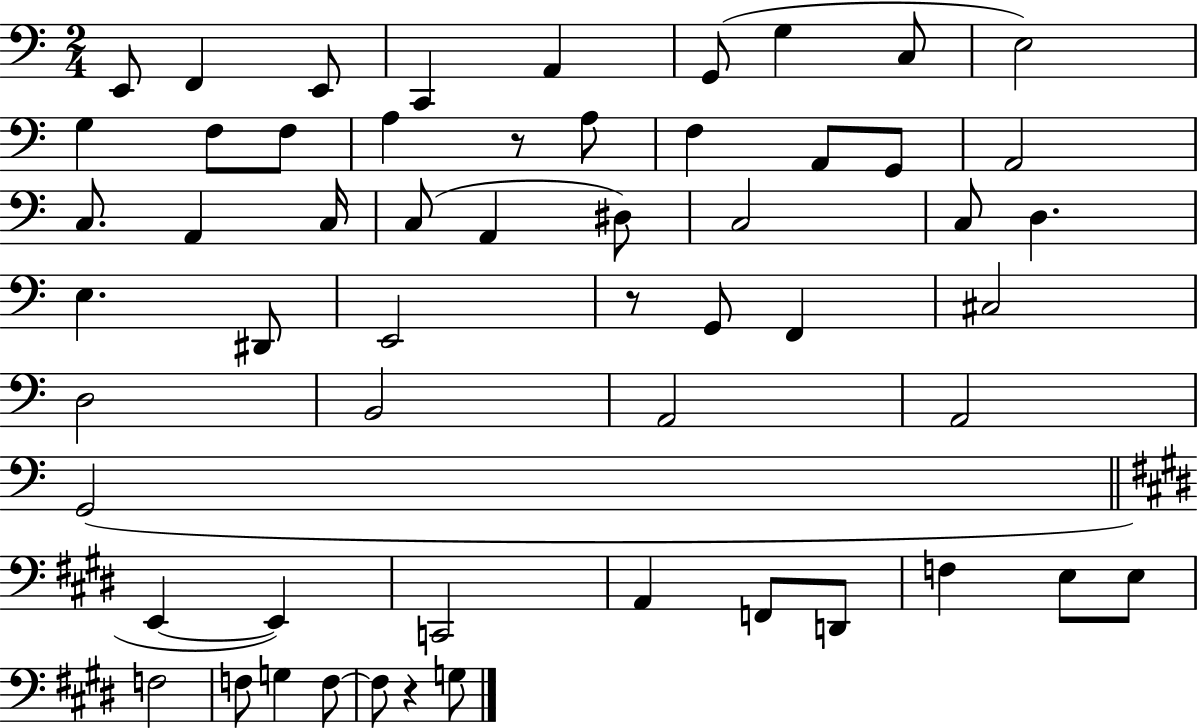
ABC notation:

X:1
T:
M:2/4
L:1/8
K:C clef=bass
E,, F,,2 E,, | C,,2 A,,2 | (G,, G,2 C, | E,4) |
G,2 F, F, | A,2 z A, | F,2 A,, G,, | A,,4 |
C,3/2 A,,2 C,/2 | (C, A,,2 ^D,) | C,4 | C, D,3 |
E,3 ^D,, | E,,4 | z G,, F,,2 | ^C,4 |
D,4 | B,,4 | A,,4 | A,,4 |
(G,,4 ||
K:E clef=bass
E,,2- E,,2) | =C,,4 | A,,2 =F,, =D,, | =F,2 E, E, |
=F,4 | =F, =G,2 =F,- | =F, z2 =G, |]